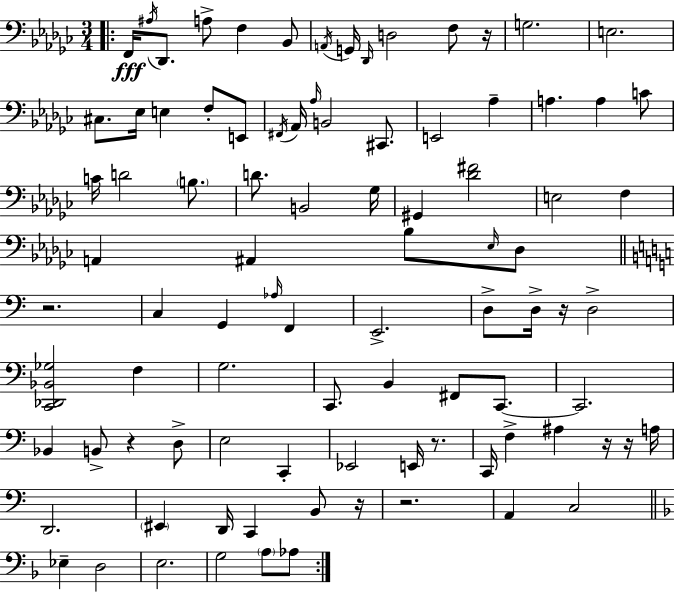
{
  \clef bass
  \numericTimeSignature
  \time 3/4
  \key ees \minor
  \repeat volta 2 { \bar ".|:" f,16\fff \acciaccatura { ais16 } des,8. a8-> f4 bes,8 | \acciaccatura { a,16 } g,16 \grace { des,16 } d2 f8 r16 | g2. | e2. | \break cis8. ees16 e4 f8-. e,8 | \acciaccatura { fis,16 } aes,16 \grace { aes16 } b,2 cis,8. | e,2 aes4-- | a4. a4 c'8 | \break c'16 d'2 \parenthesize b8. | d'8. b,2 ges16 | gis,4 <des' fis'>2 | e2 f4 | \break a,4 ais,4 bes8 \grace { ees16 } des8 | \bar "||" \break \key a \minor r2. | c4 g,4 \grace { aes16 } f,4 | e,2.-> | d8-> d16-> r16 d2-> | \break <c, des, bes, ges>2 f4 | g2. | c,8. b,4 fis,8 c,8.~ | c,2. | \break bes,4 b,8-> r4 d8-> | e2 c,4-. | ees,2 e,16 r8. | c,16 f4-> ais4 r16 r16 a16 | \break d,2. | \parenthesize eis,4 d,16 c,4 b,8 r16 | r2. | a,4 c2 | \break \bar "||" \break \key d \minor ees4-- d2 | e2. | g2 \parenthesize a8 aes8 | }
}